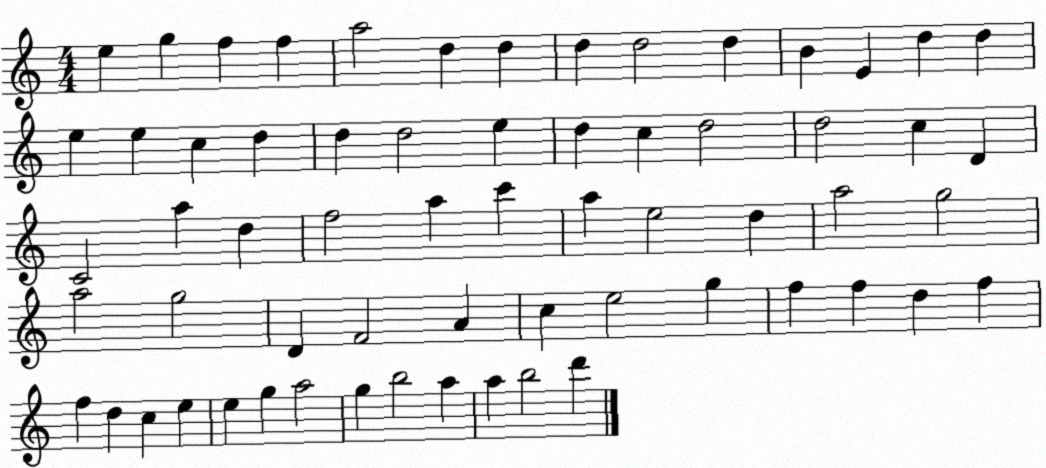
X:1
T:
M:4/4
L:1/8
K:C
e2 g2 f2 f2 | a4 d2 d2 | d2 d4 d2 | B2 E2 d2 d2 |
e2 e2 c2 d2 | d2 d4 e2 | d2 c2 d4 | d4 c2 D2 |
C4 a2 d2 | f4 a2 c'2 | a2 e4 d2 | a4 g4 |
a4 g4 | D2 F4 A2 | c2 e4 g2 | f2 f2 d2 f2 |
f2 d2 c2 e2 | e2 g2 a4 | g2 b4 a2 | a2 b4 d'2 |]